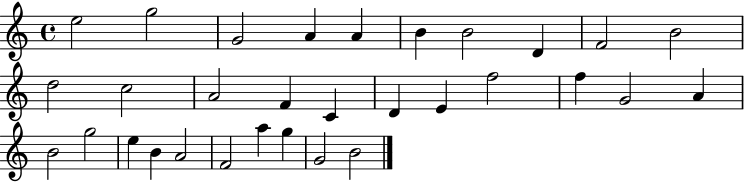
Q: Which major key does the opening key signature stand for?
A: C major